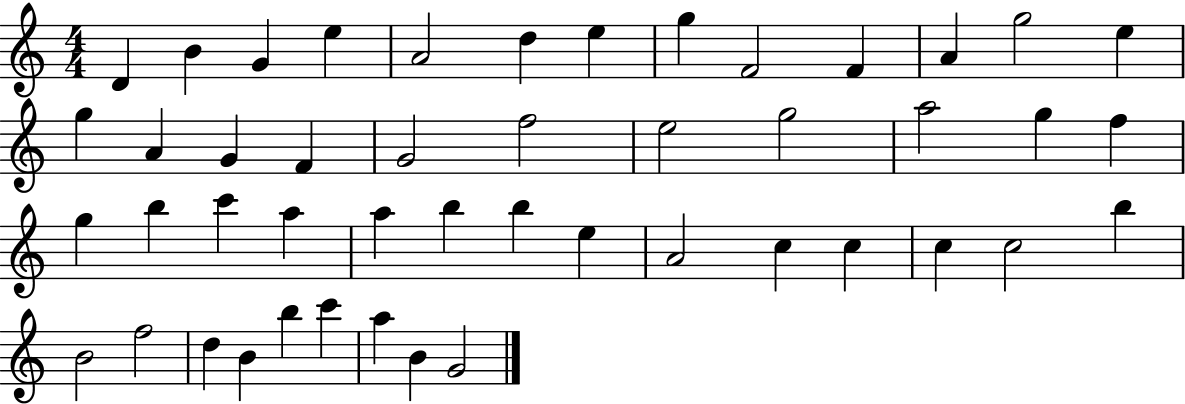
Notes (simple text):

D4/q B4/q G4/q E5/q A4/h D5/q E5/q G5/q F4/h F4/q A4/q G5/h E5/q G5/q A4/q G4/q F4/q G4/h F5/h E5/h G5/h A5/h G5/q F5/q G5/q B5/q C6/q A5/q A5/q B5/q B5/q E5/q A4/h C5/q C5/q C5/q C5/h B5/q B4/h F5/h D5/q B4/q B5/q C6/q A5/q B4/q G4/h